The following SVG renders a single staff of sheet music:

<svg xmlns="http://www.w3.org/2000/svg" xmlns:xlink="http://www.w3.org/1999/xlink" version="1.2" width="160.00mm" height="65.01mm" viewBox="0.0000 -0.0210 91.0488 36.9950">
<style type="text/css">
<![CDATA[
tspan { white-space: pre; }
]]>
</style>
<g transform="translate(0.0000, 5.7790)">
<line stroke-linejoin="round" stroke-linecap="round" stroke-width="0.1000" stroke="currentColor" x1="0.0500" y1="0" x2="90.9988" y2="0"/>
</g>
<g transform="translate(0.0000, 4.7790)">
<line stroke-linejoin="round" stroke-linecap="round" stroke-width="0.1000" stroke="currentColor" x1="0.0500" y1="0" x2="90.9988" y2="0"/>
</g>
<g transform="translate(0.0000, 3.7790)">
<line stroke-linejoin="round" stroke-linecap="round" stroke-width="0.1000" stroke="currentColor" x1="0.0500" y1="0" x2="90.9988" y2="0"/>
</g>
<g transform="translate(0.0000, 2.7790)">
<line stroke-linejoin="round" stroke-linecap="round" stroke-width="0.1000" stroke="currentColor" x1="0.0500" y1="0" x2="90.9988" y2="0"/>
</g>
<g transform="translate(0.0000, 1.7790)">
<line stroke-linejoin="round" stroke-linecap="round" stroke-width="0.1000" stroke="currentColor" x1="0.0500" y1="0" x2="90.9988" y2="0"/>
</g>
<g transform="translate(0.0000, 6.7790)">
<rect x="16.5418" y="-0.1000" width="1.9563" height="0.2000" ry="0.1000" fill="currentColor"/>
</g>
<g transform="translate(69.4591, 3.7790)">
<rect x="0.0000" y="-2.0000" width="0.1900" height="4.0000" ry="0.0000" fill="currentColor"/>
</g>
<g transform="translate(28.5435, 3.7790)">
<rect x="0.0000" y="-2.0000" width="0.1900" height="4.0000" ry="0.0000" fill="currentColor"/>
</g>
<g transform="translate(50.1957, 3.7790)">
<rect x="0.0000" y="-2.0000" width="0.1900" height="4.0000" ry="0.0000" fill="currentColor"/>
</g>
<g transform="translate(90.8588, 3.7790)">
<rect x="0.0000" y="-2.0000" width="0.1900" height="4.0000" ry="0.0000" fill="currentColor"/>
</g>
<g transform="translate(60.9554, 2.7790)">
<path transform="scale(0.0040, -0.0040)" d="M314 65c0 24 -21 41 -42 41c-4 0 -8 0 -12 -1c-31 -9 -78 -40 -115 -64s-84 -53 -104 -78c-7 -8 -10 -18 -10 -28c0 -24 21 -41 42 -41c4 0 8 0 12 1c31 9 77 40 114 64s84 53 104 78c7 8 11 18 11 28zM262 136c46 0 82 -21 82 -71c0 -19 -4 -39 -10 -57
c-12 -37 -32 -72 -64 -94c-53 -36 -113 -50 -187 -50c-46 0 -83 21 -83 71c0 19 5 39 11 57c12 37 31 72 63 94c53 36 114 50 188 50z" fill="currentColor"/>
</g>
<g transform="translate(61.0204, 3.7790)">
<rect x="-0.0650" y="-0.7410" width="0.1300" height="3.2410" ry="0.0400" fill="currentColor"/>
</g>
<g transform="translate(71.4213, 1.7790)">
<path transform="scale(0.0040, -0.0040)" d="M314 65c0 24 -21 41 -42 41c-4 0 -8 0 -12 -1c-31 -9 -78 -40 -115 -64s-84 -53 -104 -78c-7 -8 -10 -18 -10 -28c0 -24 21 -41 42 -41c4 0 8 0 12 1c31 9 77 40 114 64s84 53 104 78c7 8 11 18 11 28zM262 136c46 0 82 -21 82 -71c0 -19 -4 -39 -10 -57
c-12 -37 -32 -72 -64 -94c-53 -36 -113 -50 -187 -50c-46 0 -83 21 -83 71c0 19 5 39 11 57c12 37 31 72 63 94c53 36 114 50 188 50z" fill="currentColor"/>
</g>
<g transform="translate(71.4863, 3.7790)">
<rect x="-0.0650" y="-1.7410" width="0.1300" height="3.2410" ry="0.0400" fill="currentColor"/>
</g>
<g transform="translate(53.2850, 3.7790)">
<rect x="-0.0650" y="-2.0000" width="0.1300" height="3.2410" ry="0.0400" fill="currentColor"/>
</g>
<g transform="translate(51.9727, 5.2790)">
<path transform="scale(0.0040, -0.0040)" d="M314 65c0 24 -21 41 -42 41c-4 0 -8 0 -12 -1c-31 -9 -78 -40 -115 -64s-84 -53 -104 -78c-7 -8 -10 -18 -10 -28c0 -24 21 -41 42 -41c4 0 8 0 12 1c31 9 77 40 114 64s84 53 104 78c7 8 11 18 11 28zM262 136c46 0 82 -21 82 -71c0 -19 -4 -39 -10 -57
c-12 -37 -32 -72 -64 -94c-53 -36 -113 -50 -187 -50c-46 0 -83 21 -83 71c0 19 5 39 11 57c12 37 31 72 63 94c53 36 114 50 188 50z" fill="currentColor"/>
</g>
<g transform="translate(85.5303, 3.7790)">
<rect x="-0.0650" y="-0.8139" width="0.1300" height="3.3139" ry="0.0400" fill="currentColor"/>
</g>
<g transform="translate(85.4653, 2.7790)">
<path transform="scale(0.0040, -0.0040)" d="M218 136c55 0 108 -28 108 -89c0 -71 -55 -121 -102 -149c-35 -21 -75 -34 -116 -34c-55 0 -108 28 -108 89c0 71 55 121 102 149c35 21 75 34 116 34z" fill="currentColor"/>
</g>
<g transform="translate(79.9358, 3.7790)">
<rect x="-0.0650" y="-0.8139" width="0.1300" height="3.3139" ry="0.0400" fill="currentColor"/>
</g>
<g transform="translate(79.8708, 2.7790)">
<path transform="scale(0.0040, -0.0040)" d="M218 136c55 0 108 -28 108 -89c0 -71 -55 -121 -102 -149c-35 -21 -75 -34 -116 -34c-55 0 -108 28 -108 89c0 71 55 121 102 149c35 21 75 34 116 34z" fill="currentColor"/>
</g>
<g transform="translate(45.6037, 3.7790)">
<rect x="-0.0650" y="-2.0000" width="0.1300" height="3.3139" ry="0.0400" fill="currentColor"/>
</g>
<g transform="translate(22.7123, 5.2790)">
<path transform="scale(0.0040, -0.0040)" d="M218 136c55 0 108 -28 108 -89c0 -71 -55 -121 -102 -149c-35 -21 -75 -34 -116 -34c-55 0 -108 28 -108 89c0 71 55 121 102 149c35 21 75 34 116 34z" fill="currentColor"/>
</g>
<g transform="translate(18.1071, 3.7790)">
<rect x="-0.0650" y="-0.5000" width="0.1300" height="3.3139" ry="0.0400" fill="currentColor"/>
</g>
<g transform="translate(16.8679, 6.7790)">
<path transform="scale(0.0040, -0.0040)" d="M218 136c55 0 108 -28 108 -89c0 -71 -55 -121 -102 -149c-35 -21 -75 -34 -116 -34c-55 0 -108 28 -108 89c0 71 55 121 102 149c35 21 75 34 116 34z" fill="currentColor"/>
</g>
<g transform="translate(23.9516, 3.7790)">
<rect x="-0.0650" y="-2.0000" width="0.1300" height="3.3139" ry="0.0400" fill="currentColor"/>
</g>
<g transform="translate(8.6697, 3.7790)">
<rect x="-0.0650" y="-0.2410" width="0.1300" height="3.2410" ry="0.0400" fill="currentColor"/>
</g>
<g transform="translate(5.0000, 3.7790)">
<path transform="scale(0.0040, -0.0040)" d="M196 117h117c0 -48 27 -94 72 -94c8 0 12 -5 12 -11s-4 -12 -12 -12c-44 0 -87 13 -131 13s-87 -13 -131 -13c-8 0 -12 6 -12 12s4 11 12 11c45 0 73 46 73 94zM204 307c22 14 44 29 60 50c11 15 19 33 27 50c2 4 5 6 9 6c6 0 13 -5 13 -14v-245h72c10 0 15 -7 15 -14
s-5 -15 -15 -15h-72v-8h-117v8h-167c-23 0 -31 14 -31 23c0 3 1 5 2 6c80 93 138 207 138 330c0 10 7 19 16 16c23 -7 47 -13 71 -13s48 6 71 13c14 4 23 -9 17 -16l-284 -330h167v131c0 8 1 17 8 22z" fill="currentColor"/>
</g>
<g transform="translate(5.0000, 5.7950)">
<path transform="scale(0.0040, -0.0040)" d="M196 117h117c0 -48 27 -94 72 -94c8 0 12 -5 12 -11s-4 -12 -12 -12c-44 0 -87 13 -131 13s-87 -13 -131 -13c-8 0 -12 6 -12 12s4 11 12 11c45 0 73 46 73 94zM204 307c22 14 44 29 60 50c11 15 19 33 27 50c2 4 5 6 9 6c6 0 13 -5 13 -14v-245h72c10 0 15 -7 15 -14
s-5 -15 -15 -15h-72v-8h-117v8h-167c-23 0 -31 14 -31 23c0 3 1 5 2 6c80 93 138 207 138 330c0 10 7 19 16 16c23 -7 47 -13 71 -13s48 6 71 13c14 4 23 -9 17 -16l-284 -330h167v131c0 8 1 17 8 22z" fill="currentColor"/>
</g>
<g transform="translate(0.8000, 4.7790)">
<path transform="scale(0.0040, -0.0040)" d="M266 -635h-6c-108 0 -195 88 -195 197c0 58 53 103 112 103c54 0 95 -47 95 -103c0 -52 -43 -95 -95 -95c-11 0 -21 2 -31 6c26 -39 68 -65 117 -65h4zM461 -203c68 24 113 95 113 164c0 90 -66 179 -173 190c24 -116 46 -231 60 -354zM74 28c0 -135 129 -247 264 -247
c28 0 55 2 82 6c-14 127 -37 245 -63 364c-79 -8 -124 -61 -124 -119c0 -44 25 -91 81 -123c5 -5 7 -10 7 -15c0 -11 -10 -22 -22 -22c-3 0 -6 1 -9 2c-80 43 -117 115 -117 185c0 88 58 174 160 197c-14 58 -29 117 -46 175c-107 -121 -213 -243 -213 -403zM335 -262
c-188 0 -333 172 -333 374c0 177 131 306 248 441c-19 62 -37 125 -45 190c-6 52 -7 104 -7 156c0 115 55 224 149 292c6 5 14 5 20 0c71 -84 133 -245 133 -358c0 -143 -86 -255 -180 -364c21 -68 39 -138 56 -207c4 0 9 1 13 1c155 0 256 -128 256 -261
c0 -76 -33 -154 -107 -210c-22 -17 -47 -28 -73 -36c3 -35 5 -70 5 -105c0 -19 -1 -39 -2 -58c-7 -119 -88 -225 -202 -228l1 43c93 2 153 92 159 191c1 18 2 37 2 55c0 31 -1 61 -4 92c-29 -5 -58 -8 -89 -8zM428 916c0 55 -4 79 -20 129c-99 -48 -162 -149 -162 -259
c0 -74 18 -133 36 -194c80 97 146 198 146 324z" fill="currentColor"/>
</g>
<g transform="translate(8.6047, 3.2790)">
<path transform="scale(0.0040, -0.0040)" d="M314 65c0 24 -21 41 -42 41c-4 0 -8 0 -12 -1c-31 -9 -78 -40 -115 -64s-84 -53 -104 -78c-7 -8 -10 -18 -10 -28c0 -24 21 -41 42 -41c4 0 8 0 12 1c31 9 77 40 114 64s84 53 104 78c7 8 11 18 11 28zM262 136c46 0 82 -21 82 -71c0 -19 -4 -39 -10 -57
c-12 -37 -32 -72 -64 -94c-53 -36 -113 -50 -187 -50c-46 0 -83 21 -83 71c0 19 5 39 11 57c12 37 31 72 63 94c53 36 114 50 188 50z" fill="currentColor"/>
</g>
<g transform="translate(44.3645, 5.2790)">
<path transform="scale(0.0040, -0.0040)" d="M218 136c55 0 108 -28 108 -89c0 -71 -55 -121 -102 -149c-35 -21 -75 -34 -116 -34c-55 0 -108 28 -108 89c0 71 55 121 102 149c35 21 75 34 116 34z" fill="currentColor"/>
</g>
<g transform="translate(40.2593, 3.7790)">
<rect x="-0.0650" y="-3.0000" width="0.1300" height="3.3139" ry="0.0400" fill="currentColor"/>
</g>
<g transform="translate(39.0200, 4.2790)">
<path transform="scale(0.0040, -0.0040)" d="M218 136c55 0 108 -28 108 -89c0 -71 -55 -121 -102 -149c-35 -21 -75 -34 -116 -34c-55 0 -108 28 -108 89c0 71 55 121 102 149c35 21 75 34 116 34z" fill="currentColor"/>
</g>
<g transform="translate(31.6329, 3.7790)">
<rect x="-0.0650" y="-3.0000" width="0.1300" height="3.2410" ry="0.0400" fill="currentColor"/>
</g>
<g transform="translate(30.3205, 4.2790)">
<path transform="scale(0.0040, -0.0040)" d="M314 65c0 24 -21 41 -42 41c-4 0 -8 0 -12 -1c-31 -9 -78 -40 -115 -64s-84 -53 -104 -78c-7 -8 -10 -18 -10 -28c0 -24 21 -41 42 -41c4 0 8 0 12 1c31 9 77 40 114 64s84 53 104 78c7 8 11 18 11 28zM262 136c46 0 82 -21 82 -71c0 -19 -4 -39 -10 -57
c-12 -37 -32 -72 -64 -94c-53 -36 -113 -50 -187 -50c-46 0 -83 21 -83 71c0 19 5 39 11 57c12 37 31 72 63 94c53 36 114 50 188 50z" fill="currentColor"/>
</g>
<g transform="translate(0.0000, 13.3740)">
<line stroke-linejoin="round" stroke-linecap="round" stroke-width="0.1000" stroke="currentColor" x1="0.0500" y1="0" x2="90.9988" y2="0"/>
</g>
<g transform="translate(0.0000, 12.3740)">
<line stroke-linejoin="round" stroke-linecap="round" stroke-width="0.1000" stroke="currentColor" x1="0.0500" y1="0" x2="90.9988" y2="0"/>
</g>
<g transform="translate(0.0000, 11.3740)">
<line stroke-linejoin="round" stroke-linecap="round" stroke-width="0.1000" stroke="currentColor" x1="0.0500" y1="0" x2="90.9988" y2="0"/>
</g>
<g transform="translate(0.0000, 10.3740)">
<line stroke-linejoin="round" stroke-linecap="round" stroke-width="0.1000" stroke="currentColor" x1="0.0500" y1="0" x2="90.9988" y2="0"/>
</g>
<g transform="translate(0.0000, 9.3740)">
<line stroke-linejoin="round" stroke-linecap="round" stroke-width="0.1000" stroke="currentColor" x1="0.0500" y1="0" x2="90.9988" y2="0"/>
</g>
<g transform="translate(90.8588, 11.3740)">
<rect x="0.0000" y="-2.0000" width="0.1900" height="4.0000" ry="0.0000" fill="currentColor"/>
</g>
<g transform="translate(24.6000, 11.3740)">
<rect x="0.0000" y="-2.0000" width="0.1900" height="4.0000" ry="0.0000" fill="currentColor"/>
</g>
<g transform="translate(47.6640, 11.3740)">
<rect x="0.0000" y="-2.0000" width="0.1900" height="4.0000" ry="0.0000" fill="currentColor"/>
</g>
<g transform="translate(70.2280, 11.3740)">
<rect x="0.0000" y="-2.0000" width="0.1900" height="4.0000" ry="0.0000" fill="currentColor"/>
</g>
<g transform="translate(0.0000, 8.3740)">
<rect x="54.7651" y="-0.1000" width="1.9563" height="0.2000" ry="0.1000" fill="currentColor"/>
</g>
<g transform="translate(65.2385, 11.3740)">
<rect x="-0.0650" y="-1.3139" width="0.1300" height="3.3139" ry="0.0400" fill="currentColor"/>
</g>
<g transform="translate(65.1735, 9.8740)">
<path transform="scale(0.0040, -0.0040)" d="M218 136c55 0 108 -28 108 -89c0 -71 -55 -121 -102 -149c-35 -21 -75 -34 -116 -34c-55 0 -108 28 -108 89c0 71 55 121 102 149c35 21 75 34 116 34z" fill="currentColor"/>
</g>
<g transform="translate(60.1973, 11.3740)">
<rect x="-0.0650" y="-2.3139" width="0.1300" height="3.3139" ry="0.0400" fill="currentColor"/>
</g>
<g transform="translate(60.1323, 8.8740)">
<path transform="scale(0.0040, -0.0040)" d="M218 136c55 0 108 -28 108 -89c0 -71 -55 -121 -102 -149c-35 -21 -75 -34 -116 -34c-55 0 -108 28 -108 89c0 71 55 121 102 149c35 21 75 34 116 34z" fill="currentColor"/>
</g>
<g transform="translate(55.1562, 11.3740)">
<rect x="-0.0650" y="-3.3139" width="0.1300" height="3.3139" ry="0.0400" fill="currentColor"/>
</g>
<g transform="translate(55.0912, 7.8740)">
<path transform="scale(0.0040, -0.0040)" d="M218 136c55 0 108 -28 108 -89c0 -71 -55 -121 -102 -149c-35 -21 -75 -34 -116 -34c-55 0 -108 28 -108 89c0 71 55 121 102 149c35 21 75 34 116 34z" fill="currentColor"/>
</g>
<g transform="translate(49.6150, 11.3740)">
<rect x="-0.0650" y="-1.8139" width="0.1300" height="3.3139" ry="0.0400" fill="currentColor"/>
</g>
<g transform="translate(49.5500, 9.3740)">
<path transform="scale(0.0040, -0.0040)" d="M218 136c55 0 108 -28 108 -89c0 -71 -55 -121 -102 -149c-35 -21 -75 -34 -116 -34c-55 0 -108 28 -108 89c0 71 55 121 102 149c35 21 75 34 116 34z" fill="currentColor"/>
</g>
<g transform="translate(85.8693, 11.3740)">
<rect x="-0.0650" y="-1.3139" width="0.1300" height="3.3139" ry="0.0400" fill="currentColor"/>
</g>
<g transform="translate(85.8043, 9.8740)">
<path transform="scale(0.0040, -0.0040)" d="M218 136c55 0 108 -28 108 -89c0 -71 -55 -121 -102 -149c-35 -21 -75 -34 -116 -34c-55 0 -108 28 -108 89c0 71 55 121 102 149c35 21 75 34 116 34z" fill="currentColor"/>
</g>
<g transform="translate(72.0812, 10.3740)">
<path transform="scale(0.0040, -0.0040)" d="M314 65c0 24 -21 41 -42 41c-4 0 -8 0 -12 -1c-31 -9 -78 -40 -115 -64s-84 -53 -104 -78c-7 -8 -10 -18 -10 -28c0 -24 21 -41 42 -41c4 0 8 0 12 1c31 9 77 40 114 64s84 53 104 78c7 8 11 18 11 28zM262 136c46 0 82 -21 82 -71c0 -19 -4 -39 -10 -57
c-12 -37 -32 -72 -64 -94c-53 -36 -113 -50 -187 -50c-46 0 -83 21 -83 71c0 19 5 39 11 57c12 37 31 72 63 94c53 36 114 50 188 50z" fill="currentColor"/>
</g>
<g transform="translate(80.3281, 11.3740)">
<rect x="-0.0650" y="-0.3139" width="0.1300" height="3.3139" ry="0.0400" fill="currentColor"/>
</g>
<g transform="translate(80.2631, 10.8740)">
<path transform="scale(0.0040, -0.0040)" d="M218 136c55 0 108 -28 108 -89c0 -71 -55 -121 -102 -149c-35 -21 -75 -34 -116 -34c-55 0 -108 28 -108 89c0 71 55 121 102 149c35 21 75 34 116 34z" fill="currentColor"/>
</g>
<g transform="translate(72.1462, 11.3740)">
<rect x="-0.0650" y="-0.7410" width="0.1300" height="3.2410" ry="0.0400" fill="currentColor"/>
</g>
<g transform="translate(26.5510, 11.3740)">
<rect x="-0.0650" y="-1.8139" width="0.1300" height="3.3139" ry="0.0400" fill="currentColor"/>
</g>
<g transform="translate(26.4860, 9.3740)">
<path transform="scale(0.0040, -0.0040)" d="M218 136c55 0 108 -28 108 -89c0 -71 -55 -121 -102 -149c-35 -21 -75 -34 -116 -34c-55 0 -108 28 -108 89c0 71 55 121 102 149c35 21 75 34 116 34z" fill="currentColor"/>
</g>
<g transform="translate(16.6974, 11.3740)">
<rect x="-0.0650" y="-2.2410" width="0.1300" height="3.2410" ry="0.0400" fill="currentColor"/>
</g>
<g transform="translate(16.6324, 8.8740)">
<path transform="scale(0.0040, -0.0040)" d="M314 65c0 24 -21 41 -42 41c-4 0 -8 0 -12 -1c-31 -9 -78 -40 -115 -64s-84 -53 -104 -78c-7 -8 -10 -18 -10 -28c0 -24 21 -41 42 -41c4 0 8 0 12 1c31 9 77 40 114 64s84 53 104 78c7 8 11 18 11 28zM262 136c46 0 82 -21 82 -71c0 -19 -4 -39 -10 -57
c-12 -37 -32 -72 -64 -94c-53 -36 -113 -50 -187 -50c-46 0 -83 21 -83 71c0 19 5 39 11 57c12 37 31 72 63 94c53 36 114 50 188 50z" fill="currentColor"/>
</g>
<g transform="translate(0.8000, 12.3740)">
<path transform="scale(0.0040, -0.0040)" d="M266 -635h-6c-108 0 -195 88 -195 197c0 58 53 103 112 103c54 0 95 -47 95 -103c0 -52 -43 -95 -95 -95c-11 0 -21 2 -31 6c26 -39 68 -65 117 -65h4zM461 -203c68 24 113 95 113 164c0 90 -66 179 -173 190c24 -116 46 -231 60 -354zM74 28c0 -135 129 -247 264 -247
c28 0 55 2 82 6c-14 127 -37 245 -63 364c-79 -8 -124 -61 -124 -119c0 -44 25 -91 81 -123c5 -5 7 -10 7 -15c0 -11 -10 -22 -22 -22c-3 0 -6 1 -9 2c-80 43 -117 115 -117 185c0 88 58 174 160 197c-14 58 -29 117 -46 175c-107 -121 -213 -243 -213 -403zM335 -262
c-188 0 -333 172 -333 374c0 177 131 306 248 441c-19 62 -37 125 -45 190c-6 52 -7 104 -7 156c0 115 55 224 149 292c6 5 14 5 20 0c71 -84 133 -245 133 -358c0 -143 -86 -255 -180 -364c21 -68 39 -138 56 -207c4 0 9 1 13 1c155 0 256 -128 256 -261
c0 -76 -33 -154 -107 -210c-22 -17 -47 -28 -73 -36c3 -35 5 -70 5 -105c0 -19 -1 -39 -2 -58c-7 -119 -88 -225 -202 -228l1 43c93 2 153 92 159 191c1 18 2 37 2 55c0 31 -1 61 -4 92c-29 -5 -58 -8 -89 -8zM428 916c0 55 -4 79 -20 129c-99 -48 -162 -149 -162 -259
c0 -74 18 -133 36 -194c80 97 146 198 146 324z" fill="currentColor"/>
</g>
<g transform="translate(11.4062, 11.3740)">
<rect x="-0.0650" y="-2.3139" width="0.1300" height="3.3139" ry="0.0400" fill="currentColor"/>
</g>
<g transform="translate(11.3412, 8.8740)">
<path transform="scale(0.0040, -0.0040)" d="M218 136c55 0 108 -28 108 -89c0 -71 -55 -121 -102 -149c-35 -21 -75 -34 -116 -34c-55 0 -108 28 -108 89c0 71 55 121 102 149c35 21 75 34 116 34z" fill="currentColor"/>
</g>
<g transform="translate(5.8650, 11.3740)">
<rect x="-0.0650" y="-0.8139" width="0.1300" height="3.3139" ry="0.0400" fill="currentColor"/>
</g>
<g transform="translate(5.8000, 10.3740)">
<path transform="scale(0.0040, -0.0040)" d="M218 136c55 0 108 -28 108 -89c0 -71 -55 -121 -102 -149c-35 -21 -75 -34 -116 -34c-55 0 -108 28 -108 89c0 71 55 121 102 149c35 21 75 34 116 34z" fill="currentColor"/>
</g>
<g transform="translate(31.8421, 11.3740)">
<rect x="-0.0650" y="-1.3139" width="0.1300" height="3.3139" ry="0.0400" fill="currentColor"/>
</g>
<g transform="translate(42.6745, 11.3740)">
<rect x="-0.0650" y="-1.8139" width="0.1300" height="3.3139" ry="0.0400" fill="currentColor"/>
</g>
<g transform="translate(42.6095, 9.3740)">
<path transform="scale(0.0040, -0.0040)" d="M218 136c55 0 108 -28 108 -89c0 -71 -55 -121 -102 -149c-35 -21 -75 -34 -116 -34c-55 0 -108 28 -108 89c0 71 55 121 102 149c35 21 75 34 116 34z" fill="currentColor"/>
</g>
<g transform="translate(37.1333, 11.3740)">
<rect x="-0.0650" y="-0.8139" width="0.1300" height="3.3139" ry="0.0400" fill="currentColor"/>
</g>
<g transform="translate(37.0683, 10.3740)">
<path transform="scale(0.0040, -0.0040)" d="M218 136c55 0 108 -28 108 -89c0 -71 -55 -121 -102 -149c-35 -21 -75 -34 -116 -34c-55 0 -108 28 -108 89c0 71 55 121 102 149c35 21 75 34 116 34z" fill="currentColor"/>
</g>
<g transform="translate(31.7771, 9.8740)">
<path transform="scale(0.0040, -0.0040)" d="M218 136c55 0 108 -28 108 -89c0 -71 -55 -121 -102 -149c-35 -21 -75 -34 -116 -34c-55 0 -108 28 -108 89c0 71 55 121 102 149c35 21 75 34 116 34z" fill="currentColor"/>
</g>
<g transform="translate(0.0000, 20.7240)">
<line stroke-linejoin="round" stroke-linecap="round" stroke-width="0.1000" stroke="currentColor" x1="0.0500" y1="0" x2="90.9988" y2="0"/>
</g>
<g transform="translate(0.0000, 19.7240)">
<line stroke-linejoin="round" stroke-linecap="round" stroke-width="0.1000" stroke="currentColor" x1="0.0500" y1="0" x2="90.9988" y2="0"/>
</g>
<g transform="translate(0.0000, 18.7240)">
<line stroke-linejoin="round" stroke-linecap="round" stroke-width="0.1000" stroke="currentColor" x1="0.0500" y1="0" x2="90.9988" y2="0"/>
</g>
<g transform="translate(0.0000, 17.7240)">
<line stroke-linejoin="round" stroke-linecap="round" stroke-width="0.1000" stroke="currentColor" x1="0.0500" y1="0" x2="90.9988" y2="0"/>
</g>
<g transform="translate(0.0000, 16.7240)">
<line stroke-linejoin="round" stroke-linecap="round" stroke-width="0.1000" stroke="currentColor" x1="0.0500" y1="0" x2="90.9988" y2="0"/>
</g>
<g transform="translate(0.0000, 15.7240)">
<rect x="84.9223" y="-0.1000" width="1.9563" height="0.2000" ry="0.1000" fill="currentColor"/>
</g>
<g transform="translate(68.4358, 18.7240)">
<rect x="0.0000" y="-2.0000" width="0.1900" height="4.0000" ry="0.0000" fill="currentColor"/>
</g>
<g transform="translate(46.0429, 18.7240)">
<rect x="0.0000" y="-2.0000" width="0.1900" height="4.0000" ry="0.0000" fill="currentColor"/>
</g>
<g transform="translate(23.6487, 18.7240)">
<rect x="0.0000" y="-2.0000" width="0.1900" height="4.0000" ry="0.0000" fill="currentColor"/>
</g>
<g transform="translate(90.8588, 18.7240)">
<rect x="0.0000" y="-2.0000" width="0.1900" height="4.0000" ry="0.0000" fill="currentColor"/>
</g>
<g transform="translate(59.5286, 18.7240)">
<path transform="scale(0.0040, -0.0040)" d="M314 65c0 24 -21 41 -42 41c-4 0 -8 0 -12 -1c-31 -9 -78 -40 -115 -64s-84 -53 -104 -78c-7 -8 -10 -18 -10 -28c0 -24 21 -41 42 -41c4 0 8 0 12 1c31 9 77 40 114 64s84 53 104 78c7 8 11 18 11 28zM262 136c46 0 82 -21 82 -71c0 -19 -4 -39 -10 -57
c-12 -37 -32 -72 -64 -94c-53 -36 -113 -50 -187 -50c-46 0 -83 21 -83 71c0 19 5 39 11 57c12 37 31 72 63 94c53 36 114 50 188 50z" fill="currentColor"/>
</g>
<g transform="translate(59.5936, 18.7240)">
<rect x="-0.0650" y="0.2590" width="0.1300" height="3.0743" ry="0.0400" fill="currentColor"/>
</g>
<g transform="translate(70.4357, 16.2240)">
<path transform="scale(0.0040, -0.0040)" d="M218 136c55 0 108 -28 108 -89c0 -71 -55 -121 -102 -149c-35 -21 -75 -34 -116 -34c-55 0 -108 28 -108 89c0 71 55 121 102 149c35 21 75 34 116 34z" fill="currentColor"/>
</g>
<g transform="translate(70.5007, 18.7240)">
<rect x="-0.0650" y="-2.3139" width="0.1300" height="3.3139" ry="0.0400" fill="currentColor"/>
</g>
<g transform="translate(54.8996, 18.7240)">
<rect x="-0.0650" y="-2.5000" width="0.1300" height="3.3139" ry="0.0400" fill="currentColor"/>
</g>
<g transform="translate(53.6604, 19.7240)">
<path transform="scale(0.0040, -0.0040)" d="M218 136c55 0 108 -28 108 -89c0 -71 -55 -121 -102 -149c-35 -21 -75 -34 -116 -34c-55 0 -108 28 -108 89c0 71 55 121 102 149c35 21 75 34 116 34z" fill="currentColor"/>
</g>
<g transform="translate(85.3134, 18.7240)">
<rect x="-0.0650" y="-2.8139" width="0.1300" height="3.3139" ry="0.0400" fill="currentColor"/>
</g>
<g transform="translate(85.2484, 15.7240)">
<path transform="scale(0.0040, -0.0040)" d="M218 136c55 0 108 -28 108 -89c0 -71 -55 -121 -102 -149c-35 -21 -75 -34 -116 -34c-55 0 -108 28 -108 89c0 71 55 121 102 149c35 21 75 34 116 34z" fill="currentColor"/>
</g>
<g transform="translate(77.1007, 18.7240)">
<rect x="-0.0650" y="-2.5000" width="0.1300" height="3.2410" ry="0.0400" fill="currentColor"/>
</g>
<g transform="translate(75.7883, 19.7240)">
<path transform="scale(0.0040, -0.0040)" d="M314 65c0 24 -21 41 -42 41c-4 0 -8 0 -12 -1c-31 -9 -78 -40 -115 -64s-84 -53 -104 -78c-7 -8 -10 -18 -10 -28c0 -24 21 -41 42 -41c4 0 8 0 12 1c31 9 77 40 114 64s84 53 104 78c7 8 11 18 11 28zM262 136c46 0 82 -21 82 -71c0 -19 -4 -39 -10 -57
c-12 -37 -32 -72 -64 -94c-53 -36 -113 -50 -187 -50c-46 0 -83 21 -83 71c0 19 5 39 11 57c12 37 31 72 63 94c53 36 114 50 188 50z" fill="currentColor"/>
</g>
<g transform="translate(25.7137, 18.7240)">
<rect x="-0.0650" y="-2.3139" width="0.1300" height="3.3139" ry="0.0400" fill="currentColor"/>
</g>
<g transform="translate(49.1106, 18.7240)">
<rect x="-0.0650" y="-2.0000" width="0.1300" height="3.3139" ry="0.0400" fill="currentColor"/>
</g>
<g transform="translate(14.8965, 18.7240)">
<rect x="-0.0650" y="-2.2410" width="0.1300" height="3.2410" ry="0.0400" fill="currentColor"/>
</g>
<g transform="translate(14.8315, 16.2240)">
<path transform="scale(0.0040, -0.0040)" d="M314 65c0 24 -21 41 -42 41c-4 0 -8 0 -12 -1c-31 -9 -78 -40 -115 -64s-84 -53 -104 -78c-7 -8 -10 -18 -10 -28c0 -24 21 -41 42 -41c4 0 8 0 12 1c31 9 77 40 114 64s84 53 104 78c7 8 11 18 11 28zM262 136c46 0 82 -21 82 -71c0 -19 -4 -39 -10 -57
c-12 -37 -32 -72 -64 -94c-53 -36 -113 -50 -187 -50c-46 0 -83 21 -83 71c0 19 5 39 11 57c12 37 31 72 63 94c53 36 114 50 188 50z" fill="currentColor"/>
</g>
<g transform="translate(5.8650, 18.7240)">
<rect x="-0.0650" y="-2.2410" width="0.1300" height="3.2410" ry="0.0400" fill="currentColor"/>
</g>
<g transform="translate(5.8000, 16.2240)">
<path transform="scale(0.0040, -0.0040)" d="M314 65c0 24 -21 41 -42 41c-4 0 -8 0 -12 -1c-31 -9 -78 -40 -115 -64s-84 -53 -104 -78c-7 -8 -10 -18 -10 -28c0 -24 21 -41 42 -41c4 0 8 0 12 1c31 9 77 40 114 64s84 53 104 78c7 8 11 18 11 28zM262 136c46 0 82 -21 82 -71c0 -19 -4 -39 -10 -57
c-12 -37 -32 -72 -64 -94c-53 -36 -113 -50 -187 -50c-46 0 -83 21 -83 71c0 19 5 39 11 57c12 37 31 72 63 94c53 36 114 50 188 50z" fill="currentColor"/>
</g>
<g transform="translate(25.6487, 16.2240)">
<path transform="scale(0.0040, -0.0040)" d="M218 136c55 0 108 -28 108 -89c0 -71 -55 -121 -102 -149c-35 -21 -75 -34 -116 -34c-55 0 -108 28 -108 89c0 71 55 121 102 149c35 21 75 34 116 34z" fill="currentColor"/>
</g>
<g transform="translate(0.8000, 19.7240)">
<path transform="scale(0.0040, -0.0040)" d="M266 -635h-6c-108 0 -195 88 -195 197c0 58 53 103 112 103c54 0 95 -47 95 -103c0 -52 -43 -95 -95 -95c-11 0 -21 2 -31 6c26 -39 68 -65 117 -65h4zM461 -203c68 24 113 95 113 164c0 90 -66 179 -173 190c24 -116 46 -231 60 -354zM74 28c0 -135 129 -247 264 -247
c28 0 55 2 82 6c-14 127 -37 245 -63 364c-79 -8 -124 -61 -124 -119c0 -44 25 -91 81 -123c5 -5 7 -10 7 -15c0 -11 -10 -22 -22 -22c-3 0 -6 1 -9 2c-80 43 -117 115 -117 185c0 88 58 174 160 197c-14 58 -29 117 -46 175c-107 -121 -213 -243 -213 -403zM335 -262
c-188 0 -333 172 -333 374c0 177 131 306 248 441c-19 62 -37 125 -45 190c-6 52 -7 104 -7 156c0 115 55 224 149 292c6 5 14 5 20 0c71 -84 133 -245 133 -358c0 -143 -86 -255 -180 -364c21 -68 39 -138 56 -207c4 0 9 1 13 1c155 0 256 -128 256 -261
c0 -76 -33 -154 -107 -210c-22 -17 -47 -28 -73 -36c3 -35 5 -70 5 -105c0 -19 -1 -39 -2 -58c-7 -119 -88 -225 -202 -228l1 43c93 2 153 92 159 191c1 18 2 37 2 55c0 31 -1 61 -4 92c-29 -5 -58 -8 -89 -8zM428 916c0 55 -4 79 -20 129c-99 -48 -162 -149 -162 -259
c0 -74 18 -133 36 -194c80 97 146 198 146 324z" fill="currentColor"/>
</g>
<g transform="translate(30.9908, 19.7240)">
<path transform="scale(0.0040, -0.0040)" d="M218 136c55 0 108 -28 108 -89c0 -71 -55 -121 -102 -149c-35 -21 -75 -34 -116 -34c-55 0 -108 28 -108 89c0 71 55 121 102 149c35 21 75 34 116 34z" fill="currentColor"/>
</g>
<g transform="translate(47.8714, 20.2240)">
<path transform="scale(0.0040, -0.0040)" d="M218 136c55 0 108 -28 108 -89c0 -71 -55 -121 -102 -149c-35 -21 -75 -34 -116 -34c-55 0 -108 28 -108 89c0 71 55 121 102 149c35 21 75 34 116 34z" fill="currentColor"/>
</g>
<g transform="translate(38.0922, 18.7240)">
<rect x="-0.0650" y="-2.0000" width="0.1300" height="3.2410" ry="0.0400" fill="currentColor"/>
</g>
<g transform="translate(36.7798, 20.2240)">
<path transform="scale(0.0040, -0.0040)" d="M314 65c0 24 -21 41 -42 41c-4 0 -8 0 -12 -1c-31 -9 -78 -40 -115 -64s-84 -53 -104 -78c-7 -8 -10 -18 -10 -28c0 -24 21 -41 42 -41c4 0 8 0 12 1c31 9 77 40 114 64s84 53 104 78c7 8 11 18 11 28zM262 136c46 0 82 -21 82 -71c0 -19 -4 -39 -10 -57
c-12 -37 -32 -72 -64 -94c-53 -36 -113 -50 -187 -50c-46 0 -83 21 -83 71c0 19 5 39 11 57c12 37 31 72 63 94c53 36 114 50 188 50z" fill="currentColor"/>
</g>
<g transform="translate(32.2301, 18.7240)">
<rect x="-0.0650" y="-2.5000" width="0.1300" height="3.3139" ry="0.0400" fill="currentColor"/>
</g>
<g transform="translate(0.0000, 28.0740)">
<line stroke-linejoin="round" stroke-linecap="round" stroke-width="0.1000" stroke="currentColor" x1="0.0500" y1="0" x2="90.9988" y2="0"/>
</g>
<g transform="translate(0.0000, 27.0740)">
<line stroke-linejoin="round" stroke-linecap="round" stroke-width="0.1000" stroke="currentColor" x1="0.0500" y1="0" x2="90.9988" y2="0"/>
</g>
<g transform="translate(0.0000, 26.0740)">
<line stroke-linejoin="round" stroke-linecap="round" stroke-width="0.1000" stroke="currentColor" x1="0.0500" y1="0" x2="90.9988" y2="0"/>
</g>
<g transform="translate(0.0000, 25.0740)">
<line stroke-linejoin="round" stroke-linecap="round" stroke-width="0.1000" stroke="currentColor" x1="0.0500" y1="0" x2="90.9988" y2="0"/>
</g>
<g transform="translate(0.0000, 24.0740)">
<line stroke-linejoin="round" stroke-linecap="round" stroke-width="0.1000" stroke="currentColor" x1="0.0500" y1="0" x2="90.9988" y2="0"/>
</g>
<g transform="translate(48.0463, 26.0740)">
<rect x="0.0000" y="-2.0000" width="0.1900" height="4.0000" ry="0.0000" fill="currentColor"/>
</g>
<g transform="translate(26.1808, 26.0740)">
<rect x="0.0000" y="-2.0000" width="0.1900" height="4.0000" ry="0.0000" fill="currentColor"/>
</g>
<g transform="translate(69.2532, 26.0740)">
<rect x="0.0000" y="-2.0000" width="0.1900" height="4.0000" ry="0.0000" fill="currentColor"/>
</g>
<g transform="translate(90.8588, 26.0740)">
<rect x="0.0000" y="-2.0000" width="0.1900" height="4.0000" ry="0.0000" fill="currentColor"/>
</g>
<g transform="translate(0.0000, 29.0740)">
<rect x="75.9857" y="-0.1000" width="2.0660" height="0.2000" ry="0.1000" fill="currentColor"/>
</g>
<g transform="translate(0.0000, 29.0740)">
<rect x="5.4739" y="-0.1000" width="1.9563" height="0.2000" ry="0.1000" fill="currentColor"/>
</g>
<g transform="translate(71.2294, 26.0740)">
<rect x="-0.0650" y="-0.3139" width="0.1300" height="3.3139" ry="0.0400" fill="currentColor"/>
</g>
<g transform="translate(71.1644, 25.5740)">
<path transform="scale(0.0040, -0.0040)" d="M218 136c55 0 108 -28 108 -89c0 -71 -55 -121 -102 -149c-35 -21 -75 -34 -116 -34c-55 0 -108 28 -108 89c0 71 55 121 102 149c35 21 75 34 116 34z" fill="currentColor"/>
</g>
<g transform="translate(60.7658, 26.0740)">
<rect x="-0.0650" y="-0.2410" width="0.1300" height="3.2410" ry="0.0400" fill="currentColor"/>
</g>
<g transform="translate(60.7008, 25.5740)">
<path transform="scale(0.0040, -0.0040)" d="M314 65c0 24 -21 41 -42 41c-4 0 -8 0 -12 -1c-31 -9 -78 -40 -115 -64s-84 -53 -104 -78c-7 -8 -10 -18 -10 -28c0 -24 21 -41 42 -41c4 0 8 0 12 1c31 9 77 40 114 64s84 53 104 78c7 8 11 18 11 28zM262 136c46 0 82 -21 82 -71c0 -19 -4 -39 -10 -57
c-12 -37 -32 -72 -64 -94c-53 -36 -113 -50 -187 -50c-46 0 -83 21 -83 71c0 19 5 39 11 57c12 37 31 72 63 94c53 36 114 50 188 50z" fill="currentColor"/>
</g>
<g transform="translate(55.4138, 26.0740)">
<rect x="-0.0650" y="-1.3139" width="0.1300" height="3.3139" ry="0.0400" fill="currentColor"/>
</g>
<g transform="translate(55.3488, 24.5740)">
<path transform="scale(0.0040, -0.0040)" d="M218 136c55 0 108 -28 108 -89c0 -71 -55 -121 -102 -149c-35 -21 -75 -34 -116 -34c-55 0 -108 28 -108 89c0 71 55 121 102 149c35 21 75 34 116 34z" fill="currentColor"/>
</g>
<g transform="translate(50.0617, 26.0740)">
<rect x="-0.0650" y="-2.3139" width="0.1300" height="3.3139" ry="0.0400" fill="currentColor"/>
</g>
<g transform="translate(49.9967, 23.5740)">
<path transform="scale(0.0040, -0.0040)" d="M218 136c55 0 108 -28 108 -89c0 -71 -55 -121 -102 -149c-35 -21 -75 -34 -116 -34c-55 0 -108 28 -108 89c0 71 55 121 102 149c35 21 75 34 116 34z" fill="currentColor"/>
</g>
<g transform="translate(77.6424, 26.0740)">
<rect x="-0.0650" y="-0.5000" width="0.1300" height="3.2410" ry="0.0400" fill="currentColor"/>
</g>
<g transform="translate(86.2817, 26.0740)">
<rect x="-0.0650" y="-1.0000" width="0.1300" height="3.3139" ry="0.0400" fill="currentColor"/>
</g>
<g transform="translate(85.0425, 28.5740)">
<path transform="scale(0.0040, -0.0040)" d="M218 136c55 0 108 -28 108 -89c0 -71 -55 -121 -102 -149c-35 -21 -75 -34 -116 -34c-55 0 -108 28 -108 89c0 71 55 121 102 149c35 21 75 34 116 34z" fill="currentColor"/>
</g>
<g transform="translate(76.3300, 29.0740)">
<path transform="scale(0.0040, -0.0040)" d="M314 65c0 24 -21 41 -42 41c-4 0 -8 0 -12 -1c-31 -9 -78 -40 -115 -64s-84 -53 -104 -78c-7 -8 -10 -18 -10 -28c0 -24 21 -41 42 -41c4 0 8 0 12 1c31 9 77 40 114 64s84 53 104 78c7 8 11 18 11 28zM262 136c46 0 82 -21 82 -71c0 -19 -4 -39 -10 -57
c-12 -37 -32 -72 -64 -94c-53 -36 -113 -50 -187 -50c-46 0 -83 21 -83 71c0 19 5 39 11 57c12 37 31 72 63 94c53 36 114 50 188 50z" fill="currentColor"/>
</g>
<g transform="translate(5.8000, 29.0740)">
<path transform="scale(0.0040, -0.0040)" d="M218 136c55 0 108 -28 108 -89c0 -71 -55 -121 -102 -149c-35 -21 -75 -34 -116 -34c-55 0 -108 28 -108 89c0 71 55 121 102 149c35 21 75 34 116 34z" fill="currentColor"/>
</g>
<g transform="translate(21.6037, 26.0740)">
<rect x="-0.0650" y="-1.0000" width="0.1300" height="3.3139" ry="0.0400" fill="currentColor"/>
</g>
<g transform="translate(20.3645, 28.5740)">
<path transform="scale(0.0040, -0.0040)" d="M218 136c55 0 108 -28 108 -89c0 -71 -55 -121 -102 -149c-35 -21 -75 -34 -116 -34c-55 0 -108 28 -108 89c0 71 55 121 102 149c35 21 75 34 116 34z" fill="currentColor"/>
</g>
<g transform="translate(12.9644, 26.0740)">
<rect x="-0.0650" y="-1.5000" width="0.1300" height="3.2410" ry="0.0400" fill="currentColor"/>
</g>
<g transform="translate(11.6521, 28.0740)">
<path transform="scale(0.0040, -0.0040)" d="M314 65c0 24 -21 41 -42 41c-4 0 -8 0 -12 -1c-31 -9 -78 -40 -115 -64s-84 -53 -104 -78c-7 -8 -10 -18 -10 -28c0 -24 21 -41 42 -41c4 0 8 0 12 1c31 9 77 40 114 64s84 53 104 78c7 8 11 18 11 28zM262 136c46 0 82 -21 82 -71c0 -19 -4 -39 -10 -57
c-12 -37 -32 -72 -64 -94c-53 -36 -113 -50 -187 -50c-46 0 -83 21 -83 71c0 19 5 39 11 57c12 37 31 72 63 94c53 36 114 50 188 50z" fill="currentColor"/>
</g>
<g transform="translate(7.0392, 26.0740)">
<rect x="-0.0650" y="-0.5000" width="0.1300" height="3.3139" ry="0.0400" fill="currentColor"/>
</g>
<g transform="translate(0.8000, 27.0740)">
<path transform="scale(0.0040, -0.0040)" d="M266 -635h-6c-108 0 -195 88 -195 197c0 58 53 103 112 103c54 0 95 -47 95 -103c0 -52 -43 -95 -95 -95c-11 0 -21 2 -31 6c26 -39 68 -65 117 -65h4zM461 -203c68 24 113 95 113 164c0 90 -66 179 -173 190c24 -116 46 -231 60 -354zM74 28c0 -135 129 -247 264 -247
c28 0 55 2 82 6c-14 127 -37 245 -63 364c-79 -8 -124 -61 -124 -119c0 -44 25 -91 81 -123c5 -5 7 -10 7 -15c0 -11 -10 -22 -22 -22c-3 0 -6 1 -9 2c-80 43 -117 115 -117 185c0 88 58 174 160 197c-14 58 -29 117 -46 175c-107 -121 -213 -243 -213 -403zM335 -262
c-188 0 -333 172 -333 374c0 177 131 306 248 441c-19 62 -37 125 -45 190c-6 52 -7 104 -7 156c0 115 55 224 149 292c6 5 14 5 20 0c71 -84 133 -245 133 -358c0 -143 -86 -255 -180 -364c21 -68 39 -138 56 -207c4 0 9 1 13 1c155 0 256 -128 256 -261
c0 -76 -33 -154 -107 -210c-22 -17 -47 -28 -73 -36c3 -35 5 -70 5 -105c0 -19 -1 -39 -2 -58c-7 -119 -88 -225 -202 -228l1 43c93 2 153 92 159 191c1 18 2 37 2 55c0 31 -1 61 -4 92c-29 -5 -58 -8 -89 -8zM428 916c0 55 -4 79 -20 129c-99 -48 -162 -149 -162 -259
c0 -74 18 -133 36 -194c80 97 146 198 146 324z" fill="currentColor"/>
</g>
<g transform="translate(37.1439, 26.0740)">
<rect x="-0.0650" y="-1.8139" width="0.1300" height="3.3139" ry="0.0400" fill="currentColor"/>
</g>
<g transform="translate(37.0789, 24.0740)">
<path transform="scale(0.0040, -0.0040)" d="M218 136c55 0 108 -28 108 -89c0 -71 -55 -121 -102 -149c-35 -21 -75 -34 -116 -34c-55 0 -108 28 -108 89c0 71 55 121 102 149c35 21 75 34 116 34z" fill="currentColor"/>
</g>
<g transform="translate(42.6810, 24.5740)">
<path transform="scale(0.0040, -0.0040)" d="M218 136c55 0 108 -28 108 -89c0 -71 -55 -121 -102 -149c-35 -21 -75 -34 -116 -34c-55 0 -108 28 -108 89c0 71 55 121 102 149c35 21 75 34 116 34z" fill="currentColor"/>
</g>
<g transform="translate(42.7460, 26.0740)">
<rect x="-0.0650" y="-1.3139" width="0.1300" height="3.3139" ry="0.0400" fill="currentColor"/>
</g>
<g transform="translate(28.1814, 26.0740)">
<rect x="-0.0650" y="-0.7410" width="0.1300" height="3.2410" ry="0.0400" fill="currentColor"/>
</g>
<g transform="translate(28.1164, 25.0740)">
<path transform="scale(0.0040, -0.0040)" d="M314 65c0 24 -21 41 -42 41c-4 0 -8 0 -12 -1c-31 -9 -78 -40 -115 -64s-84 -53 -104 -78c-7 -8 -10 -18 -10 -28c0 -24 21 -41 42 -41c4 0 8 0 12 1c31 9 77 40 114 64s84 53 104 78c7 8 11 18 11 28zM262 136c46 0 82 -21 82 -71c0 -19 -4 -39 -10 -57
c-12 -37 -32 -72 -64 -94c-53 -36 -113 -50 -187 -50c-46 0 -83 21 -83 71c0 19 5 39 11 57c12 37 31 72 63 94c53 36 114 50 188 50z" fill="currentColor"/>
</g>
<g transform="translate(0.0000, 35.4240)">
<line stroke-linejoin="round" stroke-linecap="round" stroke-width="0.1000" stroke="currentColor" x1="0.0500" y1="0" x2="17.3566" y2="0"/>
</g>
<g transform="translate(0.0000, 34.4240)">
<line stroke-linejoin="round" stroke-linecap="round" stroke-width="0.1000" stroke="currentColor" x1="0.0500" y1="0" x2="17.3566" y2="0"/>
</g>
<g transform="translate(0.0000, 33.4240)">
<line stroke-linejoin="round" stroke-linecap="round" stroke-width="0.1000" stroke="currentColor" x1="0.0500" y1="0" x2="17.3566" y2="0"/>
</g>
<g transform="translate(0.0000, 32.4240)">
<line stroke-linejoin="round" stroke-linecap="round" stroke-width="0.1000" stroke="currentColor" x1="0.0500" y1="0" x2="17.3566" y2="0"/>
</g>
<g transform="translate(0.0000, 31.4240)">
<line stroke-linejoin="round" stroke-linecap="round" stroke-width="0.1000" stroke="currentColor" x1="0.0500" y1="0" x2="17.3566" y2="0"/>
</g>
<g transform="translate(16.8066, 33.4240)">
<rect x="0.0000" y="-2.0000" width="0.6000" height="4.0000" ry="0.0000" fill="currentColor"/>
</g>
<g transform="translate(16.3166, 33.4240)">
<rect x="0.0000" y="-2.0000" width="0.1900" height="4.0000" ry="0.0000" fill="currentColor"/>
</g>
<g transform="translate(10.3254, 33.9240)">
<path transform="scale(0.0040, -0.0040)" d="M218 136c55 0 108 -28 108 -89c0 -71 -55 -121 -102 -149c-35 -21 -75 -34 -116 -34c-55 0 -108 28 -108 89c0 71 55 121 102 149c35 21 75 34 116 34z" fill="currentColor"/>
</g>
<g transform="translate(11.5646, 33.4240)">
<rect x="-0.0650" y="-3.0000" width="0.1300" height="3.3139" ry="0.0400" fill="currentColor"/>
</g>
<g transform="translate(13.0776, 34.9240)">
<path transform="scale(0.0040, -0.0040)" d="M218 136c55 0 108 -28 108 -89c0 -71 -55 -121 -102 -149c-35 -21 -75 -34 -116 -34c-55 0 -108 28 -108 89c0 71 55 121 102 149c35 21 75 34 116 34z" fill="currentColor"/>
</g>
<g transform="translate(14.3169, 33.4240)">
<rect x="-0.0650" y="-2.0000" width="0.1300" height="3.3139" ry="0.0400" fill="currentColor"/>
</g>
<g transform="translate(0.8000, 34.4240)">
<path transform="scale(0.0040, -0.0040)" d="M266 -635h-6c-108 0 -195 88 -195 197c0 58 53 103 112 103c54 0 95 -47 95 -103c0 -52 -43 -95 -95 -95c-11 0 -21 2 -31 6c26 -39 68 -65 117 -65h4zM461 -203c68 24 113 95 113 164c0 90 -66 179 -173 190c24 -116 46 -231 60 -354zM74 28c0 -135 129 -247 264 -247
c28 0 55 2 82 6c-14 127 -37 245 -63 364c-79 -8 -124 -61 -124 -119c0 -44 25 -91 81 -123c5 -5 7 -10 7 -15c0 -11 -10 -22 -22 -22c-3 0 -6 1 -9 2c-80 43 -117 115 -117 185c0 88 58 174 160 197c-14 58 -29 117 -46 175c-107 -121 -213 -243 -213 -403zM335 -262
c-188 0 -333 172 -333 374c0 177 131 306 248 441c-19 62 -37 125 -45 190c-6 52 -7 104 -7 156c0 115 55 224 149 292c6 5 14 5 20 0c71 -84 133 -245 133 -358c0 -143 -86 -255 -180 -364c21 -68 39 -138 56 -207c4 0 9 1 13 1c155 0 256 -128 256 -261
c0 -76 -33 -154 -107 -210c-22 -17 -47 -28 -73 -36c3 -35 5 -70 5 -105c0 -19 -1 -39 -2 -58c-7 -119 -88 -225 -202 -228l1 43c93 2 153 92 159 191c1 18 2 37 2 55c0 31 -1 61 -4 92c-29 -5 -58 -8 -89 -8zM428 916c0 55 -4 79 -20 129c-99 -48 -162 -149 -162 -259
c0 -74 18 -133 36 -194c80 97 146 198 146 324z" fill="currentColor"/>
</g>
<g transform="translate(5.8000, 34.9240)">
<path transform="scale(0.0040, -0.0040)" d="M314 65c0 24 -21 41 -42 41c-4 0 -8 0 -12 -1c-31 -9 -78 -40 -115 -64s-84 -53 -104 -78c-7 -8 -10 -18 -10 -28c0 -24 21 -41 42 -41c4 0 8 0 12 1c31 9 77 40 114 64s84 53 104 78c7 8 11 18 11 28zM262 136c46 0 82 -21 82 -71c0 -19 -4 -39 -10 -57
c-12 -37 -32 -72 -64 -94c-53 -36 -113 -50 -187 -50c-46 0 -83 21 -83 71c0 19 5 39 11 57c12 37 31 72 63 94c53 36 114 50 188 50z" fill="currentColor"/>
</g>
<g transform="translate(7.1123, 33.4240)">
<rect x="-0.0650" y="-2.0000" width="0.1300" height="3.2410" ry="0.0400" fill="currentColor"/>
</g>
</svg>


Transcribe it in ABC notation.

X:1
T:
M:4/4
L:1/8
K:C
c4 C2 F2 | A4 A2 F2 | F4 d4 | f4 d2 d2 |
d2 g2 g4 | f2 e2 d2 f2 | f2 b2 g2 e2 | d4 c2 e2 |
g4 g4 | g2 G2 F4 | F2 G2 B4 | g2 G4 a2 |
C2 E4 D2 | d4 f2 e2 | g2 e2 c4 | c2 C4 D2 |
F4 A2 F2 |]